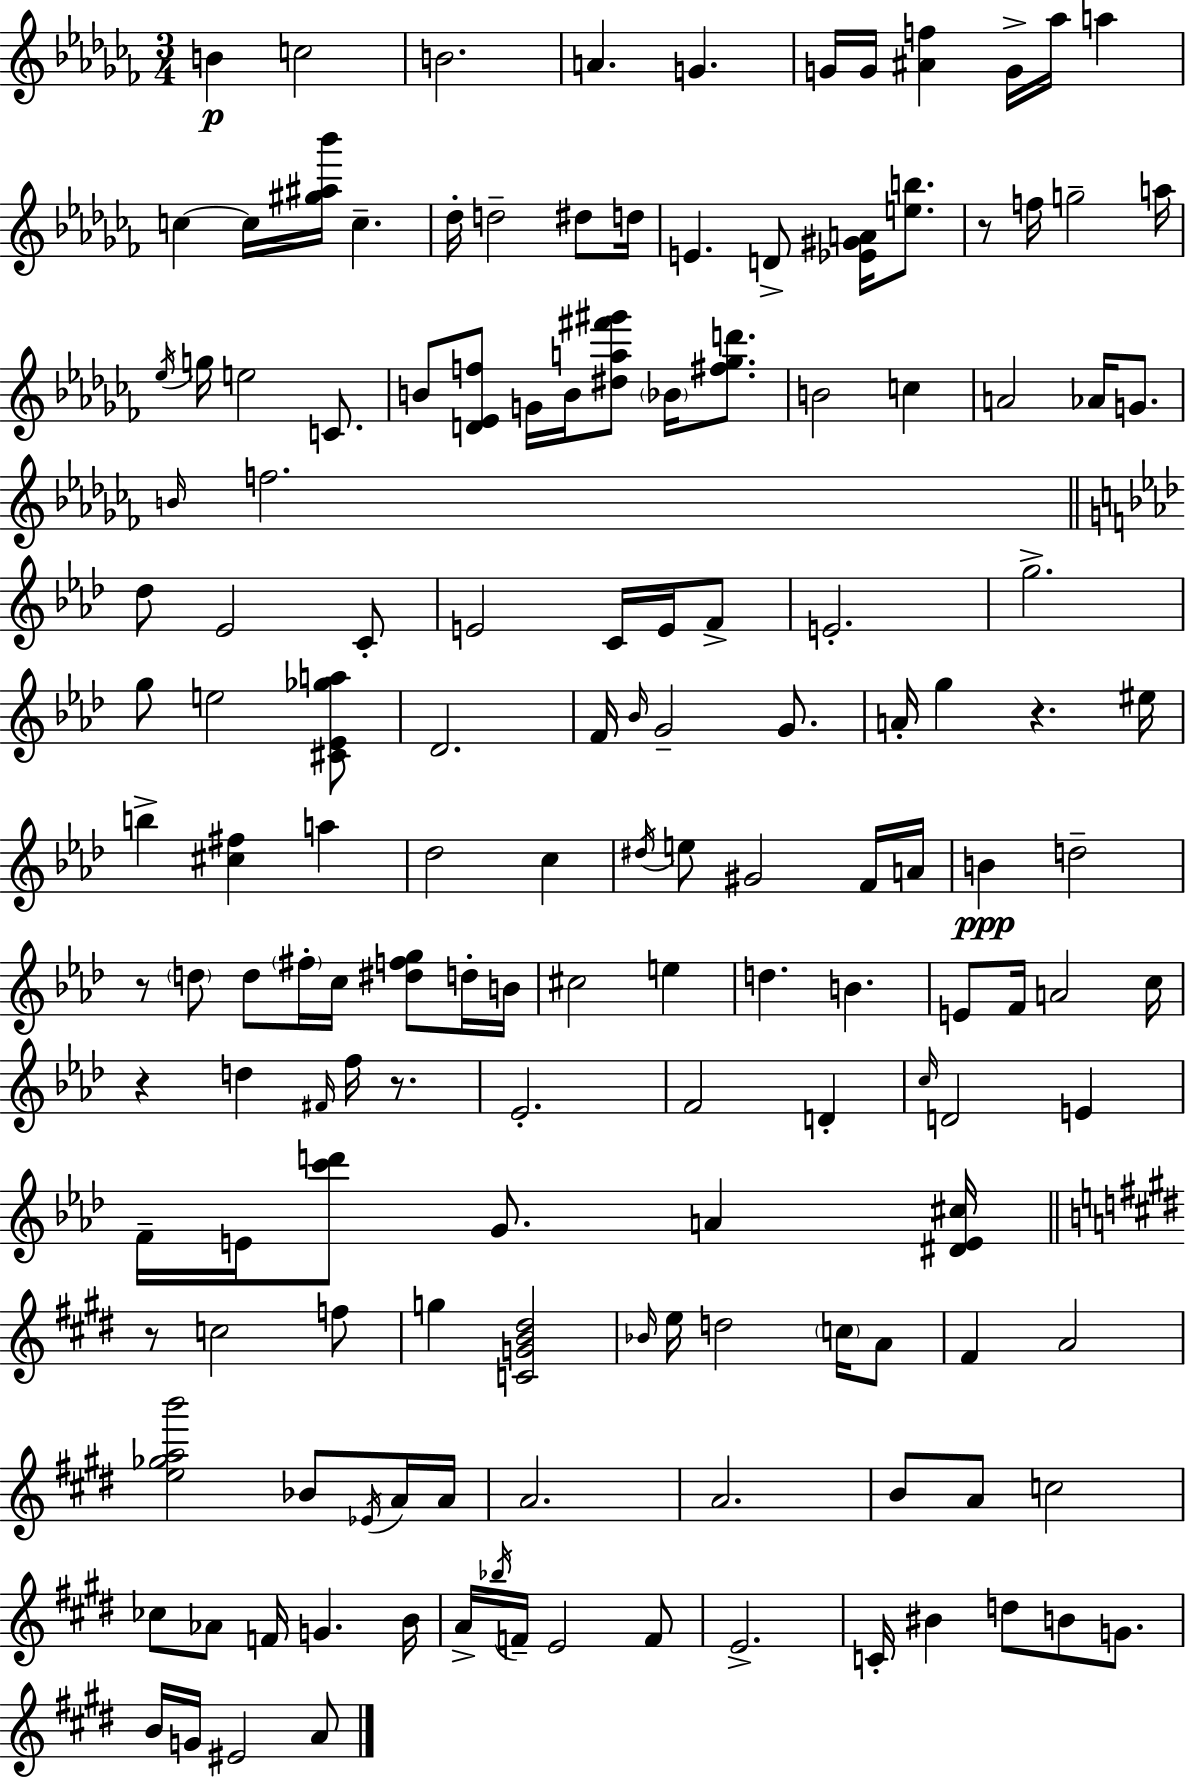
B4/q C5/h B4/h. A4/q. G4/q. G4/s G4/s [A#4,F5]/q G4/s Ab5/s A5/q C5/q C5/s [G#5,A#5,Bb6]/s C5/q. Db5/s D5/h D#5/e D5/s E4/q. D4/e [Eb4,G#4,A4]/s [E5,B5]/e. R/e F5/s G5/h A5/s {Eb5/s} G5/s E5/h C4/e. B4/e [D4,Eb4,F5]/e G4/s B4/s [D#5,A5,F#6,G#6]/e Bb4/s [F#5,Gb5,D6]/e. B4/h C5/q A4/h Ab4/s G4/e. {B4/s} F5/h. Db5/e Eb4/h C4/e E4/h C4/s E4/s F4/e E4/h. G5/h. G5/e E5/h [C#4,Eb4,Gb5,A5]/e Db4/h. F4/s {Bb4/s} G4/h G4/e. A4/s G5/q R/q. E#5/s B5/q [C#5,F#5]/q A5/q Db5/h C5/q {D#5/s} E5/e G#4/h F4/s A4/s B4/q D5/h R/e D5/e D5/e F#5/s C5/s [D#5,F5,G5]/e D5/s B4/s C#5/h E5/q D5/q. B4/q. E4/e F4/s A4/h C5/s R/q D5/q {F#4/s} F5/s R/e. Eb4/h. F4/h D4/q {C5/s} D4/h E4/q F4/s E4/s [C6,D6]/e G4/e. A4/q [D#4,E4,C#5]/s R/e C5/h F5/e G5/q [C4,G4,B4,D#5]/h {Bb4/s} E5/s D5/h C5/s A4/e F#4/q A4/h [E5,Gb5,A5,B6]/h Bb4/e {Eb4/s} A4/s A4/s A4/h. A4/h. B4/e A4/e C5/h Cb5/e Ab4/e F4/s G4/q. B4/s A4/s {Bb5/s} F4/s E4/h F4/e E4/h. C4/s B#4/q D5/e B4/e G4/e. B4/s G4/s E#4/h A4/e